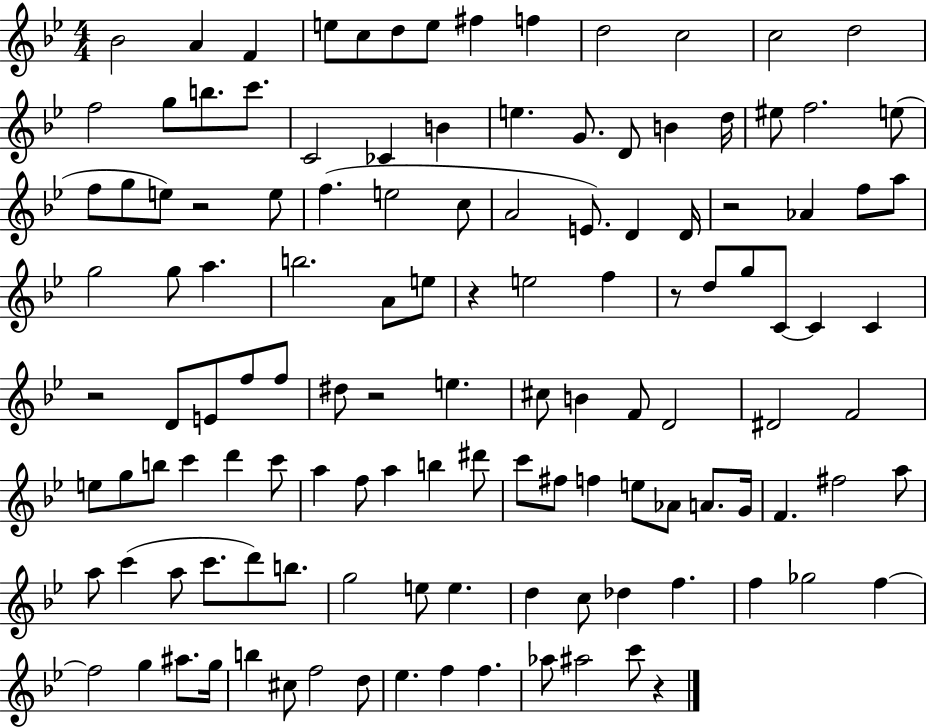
X:1
T:
M:4/4
L:1/8
K:Bb
B4 A2 F2 | =e c d =e ^f2 =f2 | d4 c4 | c4 d4 |
f4 g =b3/2 c'3/2 | C4 _C2 =B2 | =e3 G3/2 D =B2 d/2 | ^e f6 (=e |
f g =e) z4 =e | (f3 =e4 c | A4 =E3/2) D2 D/2 | z4 _A2 f =a |
g4 g a3 | =b6 A =e | z2 =e4 f2 | z d g C- C2 C2 |
z4 D =E f f | ^d z4 =e3 | ^c =B2 F D4 | ^D4 F4 |
=e g =b c'2 d'2 c' | a2 f a2 =b2 ^d' | c' ^f =f2 =e _A =A3/2 G/2 | F3 ^f4 a |
a (c'2 a c'3/2 d') =b3/2 | g4 =e =e3 | d2 c _d2 f3 | f2 _g4 f2- |
f4 g2 ^a3/2 g/2 | =b2 ^c f4 d | e3 f2 f3 | _a ^a4 c' z2 |]